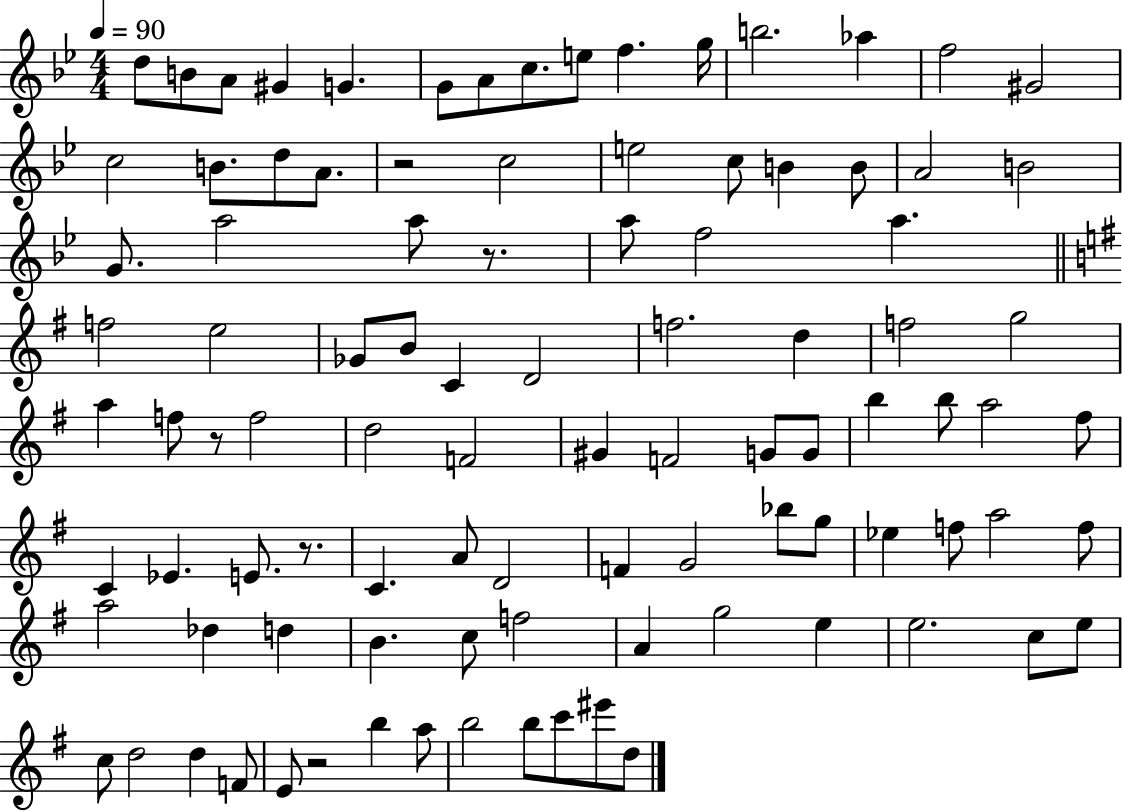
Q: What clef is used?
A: treble